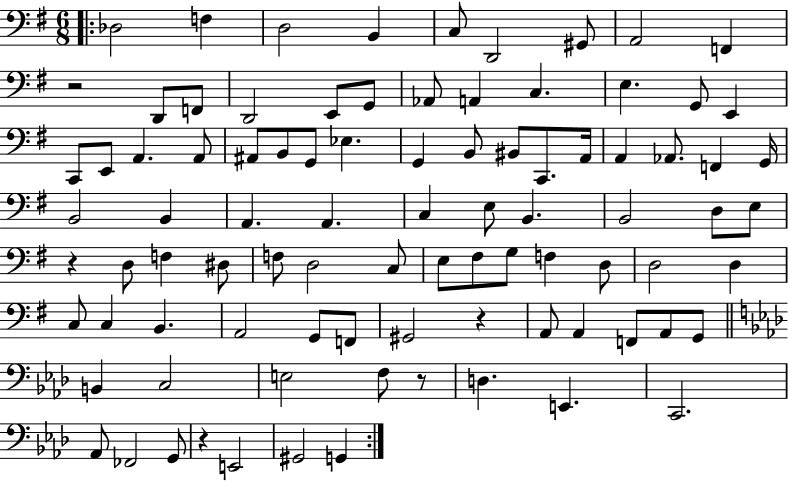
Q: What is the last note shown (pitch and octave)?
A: G2